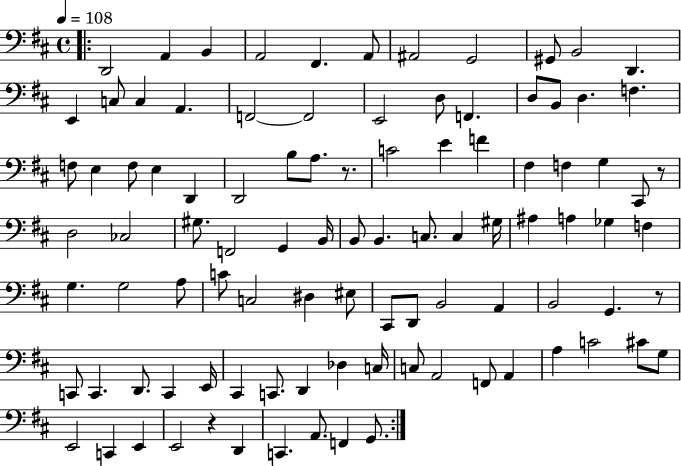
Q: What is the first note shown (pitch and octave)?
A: D2